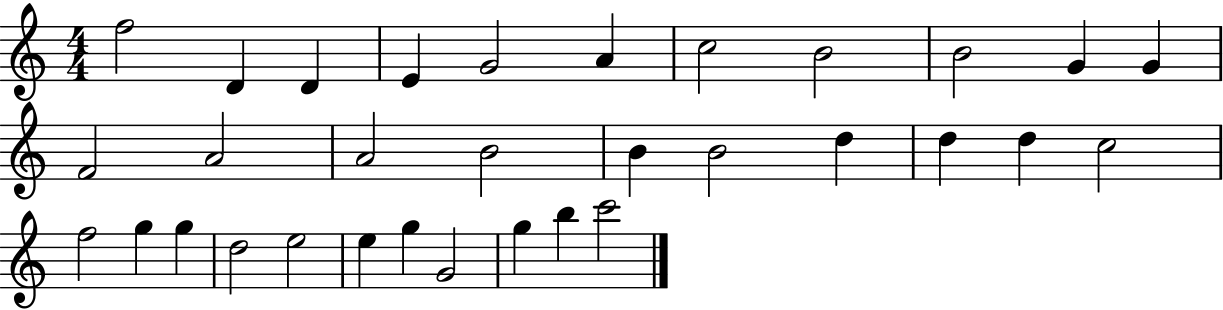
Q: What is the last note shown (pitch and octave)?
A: C6